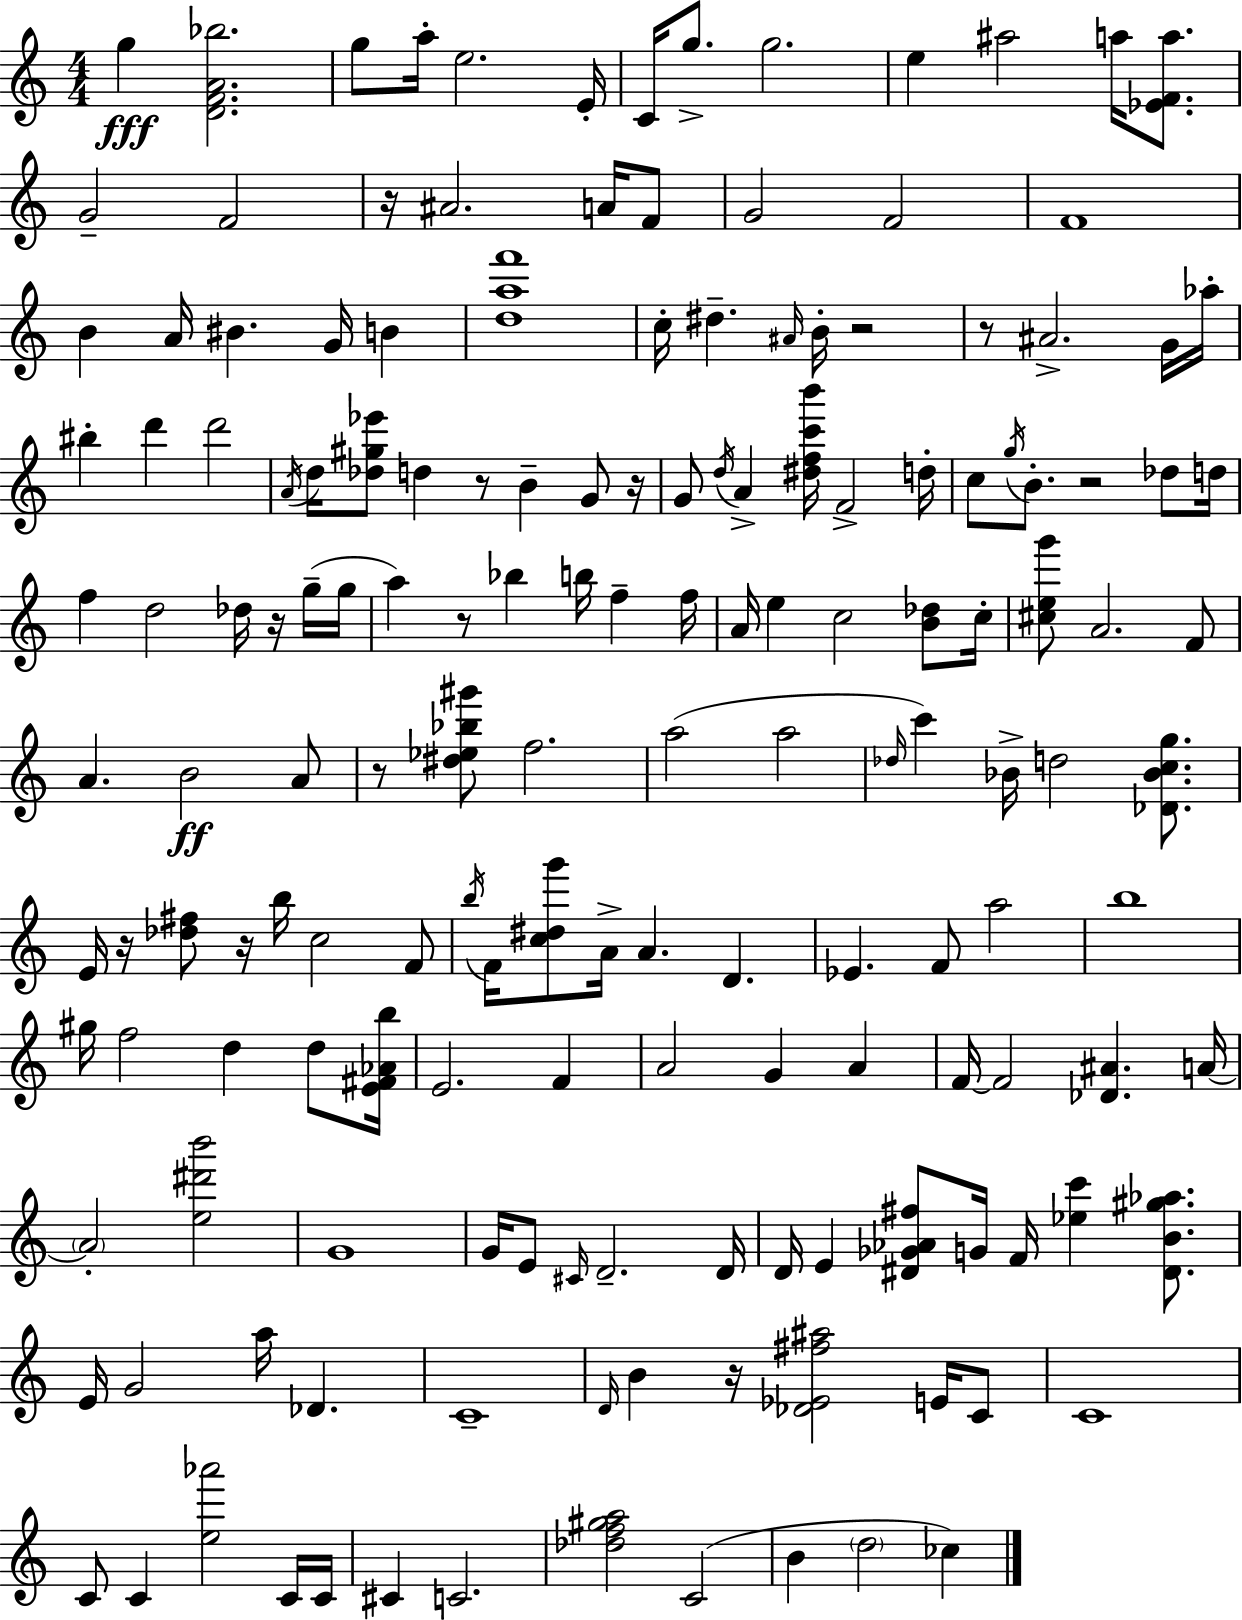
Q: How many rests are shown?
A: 12